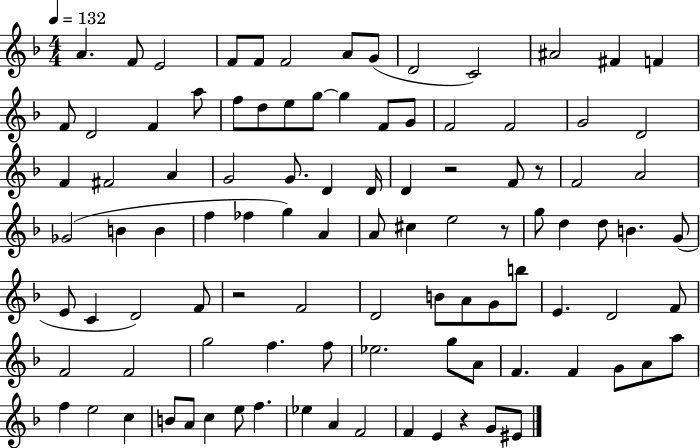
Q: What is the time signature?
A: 4/4